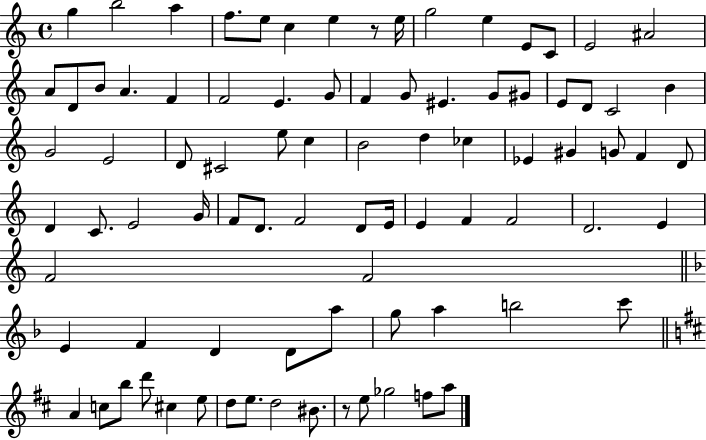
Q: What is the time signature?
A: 4/4